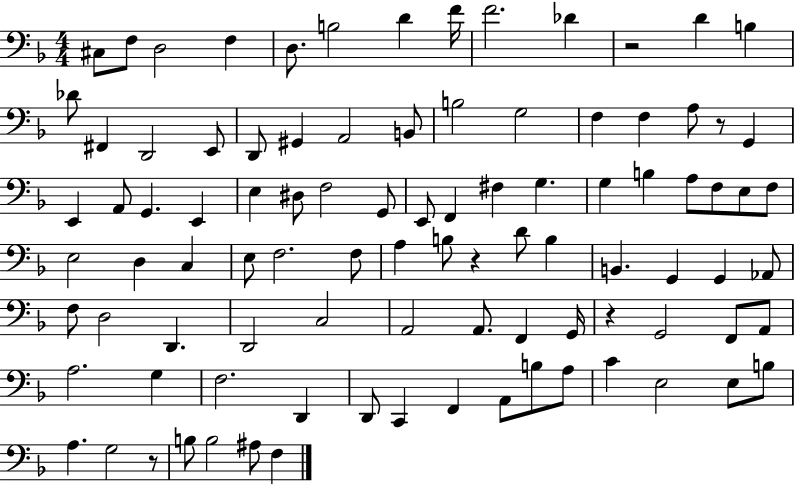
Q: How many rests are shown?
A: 5